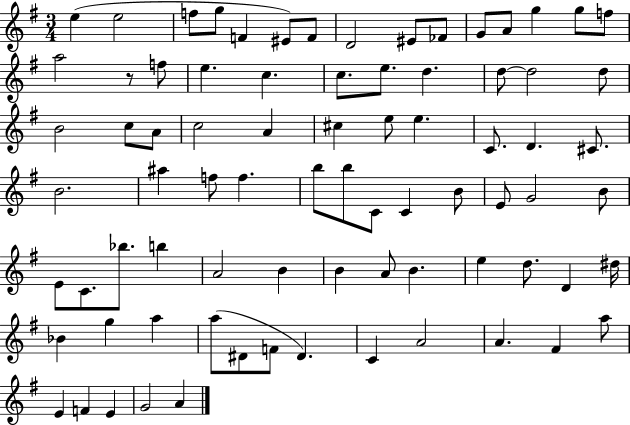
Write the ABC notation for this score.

X:1
T:
M:3/4
L:1/8
K:G
(e2 e4 | =f g =F2 ^E) =F | D4 ^E _F | G A g2 g =f |
a4 z =f | e3 c3 | c3/2 e3/2 d3 | d- d4 d |
B4 c A | c4 A2 | ^c2 e e3 | C3/2 D3 ^C3/2 |
B6 | ^a2 =f =f3 | b b C C2 B | E G4 B |
E C3/2 _b3/2 =b2 | A4 B2 | B2 A B3 | e2 d3/2 D2 ^d/2 |
_B2 g2 a2 | (a ^D =F ^D3) | C2 A4 | A3 F2 a |
E2 =F2 E2 | G4 A2 |]